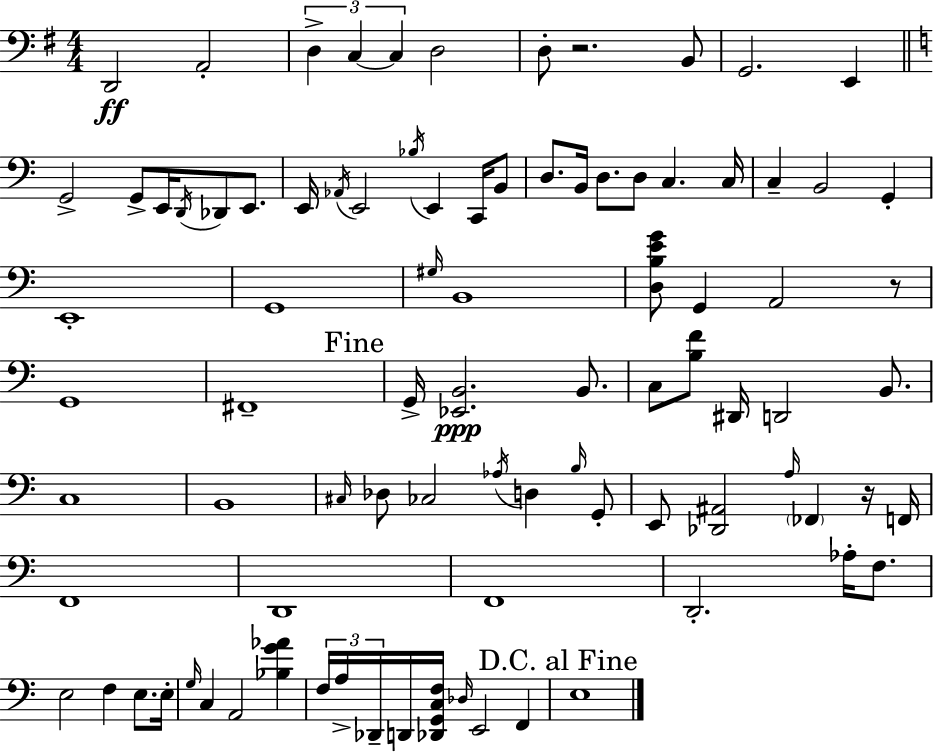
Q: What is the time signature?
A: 4/4